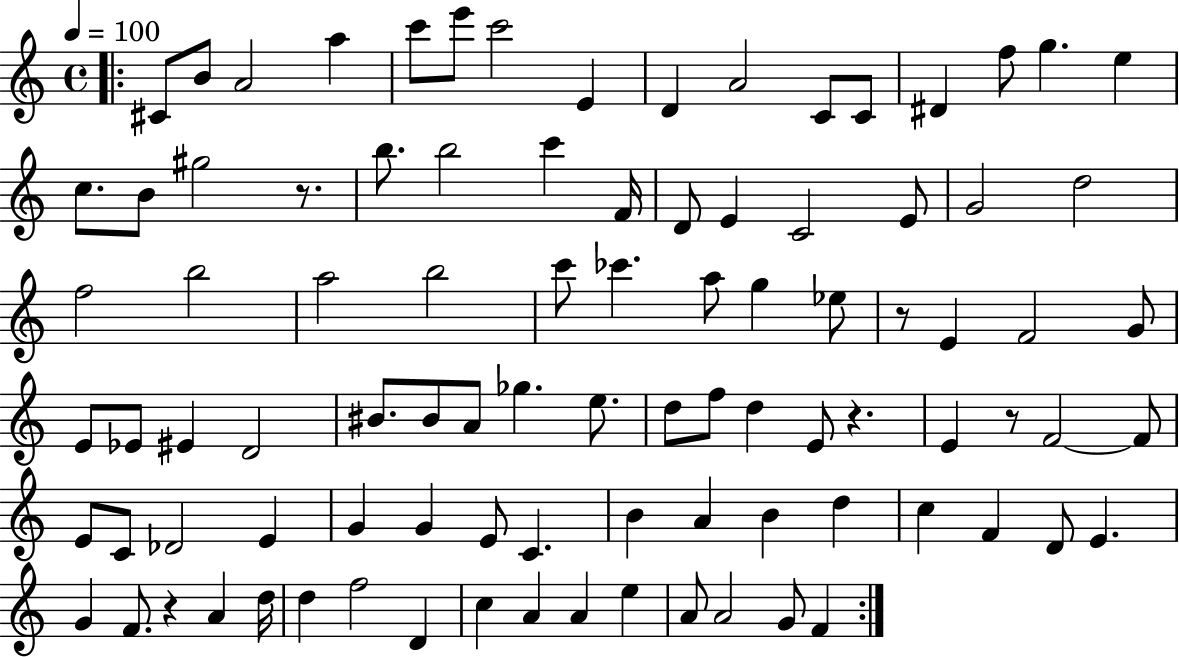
{
  \clef treble
  \time 4/4
  \defaultTimeSignature
  \key c \major
  \tempo 4 = 100
  \repeat volta 2 { \bar ".|:" cis'8 b'8 a'2 a''4 | c'''8 e'''8 c'''2 e'4 | d'4 a'2 c'8 c'8 | dis'4 f''8 g''4. e''4 | \break c''8. b'8 gis''2 r8. | b''8. b''2 c'''4 f'16 | d'8 e'4 c'2 e'8 | g'2 d''2 | \break f''2 b''2 | a''2 b''2 | c'''8 ces'''4. a''8 g''4 ees''8 | r8 e'4 f'2 g'8 | \break e'8 ees'8 eis'4 d'2 | bis'8. bis'8 a'8 ges''4. e''8. | d''8 f''8 d''4 e'8 r4. | e'4 r8 f'2~ f'8 | \break e'8 c'8 des'2 e'4 | g'4 g'4 e'8 c'4. | b'4 a'4 b'4 d''4 | c''4 f'4 d'8 e'4. | \break g'4 f'8. r4 a'4 d''16 | d''4 f''2 d'4 | c''4 a'4 a'4 e''4 | a'8 a'2 g'8 f'4 | \break }
}